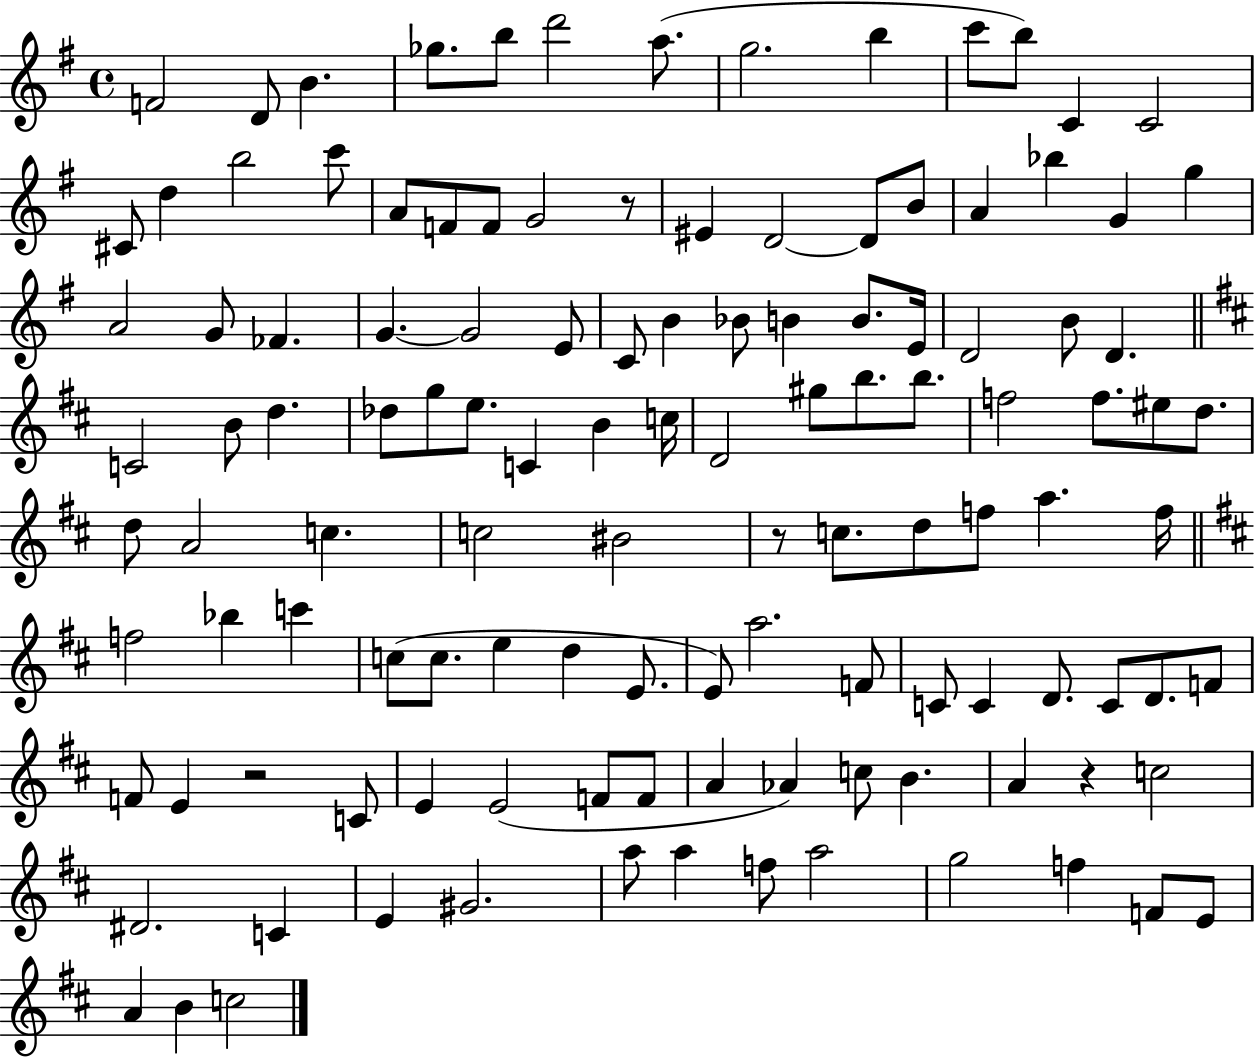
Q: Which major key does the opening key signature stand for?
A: G major